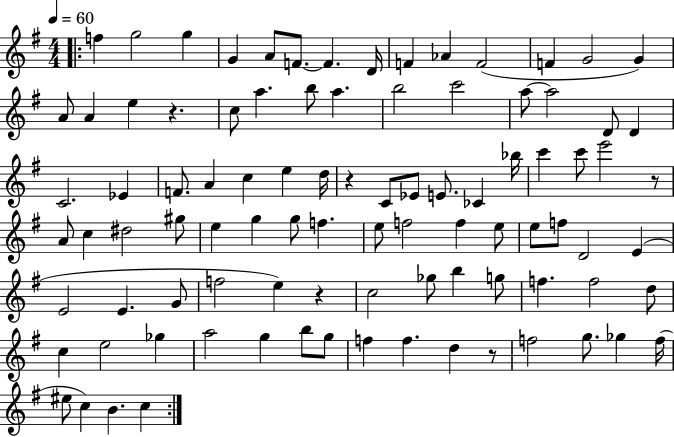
{
  \clef treble
  \numericTimeSignature
  \time 4/4
  \key g \major
  \tempo 4 = 60
  \repeat volta 2 { \bar ".|:" f''4 g''2 g''4 | g'4 a'8 f'8.~ f'4. d'16 | f'4 aes'4 f'2( | f'4 g'2 g'4) | \break a'8 a'4 e''4 r4. | c''8 a''4. b''8 a''4. | b''2 c'''2 | a''8~ a''2 d'8 d'4 | \break c'2. ees'4 | f'8. a'4 c''4 e''4 d''16 | r4 c'8 ees'8 e'8. ces'4 bes''16 | c'''4 c'''8 e'''2 r8 | \break a'8 c''4 dis''2 gis''8 | e''4 g''4 g''8 f''4. | e''8 f''2 f''4 e''8 | e''8 f''8 d'2 e'4( | \break e'2 e'4. g'8 | f''2 e''4) r4 | c''2 ges''8 b''4 g''8 | f''4. f''2 d''8 | \break c''4 e''2 ges''4 | a''2 g''4 b''8 g''8 | f''4 f''4. d''4 r8 | f''2 g''8. ges''4 f''16( | \break eis''8 c''4) b'4. c''4 | }
}